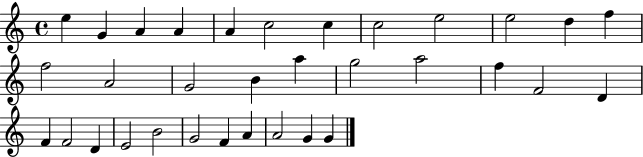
E5/q G4/q A4/q A4/q A4/q C5/h C5/q C5/h E5/h E5/h D5/q F5/q F5/h A4/h G4/h B4/q A5/q G5/h A5/h F5/q F4/h D4/q F4/q F4/h D4/q E4/h B4/h G4/h F4/q A4/q A4/h G4/q G4/q